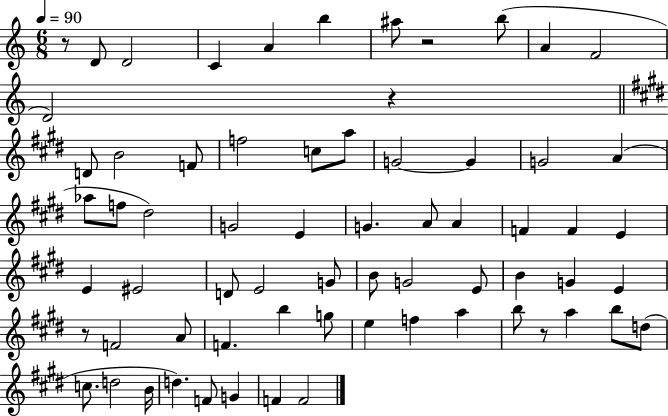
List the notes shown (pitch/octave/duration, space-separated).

R/e D4/e D4/h C4/q A4/q B5/q A#5/e R/h B5/e A4/q F4/h D4/h R/q D4/e B4/h F4/e F5/h C5/e A5/e G4/h G4/q G4/h A4/q Ab5/e F5/e D#5/h G4/h E4/q G4/q. A4/e A4/q F4/q F4/q E4/q E4/q E#4/h D4/e E4/h G4/e B4/e G4/h E4/e B4/q G4/q E4/q R/e F4/h A4/e F4/q. B5/q G5/e E5/q F5/q A5/q B5/e R/e A5/q B5/e D5/e C5/e. D5/h B4/s D5/q. F4/e G4/q F4/q F4/h